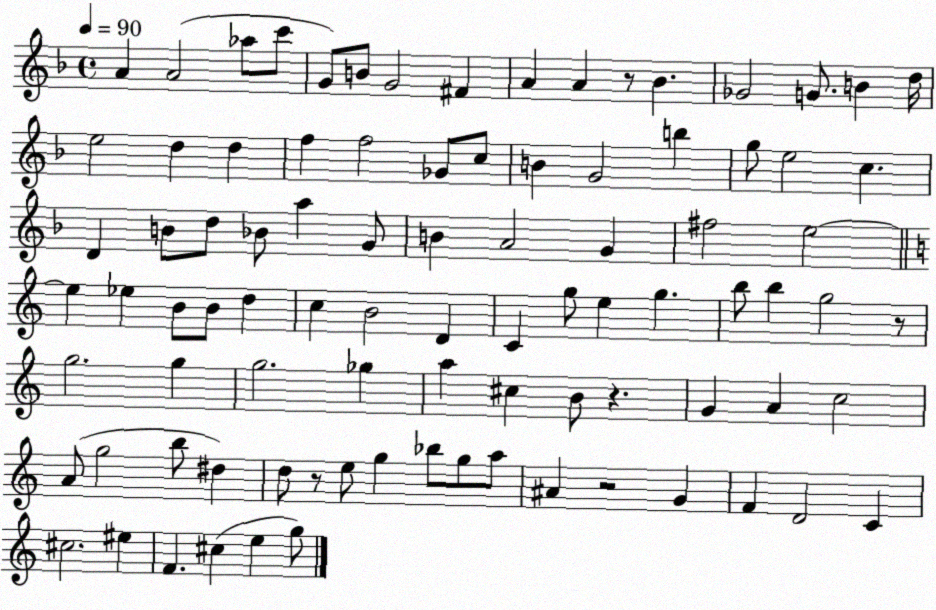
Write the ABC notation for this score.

X:1
T:
M:C
L:1/8
Q:1/4=90
K:F
A2 (A4 _a c' | G) =B G4 ^F2 | A2 A2 z B3 | _G4 =G3/2 =B2 d/2 |
e4 d2 d2 | f2 f4 _G c | =B2 G4 =b2 | g e4 c3 |
D2 =B d _B a2 G | =B2 A4 G2 | ^f4 e4- ||
K:C
e2 _e2 B B d2 | c2 B4 D2 | C2 g e2 g3 | b b2 g4 z |
g6 g2 | g6 _g2 | a2 ^c2 B z3 | G2 A2 c4 |
(A g4 b ^d2) | d z e g2 _b g a | ^A2 z4 G2 | F2 D4 C2 |
^c6 ^e2 | F3 (^c2 e2 g) |]